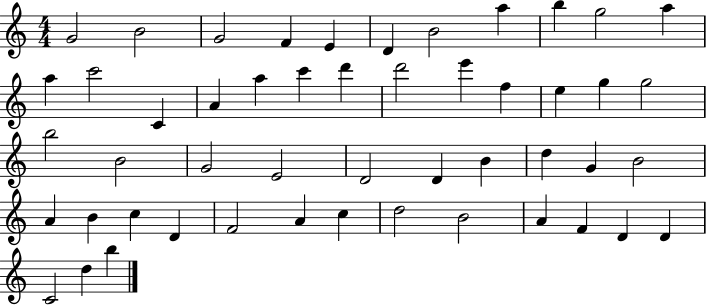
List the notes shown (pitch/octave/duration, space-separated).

G4/h B4/h G4/h F4/q E4/q D4/q B4/h A5/q B5/q G5/h A5/q A5/q C6/h C4/q A4/q A5/q C6/q D6/q D6/h E6/q F5/q E5/q G5/q G5/h B5/h B4/h G4/h E4/h D4/h D4/q B4/q D5/q G4/q B4/h A4/q B4/q C5/q D4/q F4/h A4/q C5/q D5/h B4/h A4/q F4/q D4/q D4/q C4/h D5/q B5/q